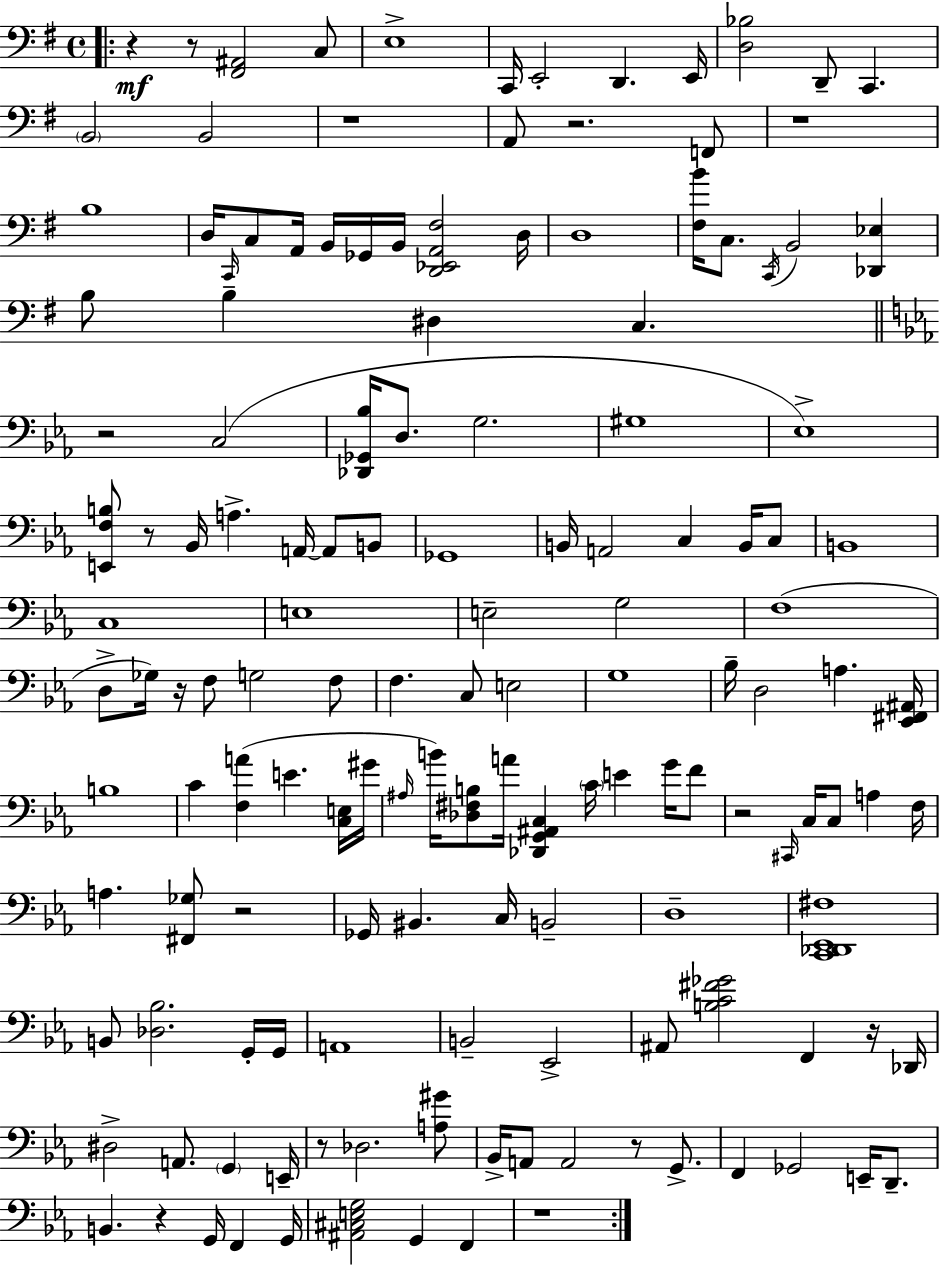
{
  \clef bass
  \time 4/4
  \defaultTimeSignature
  \key e \minor
  \repeat volta 2 { \bar ".|:" r4\mf r8 <fis, ais,>2 c8 | e1-> | c,16 e,2-. d,4. e,16 | <d bes>2 d,8-- c,4. | \break \parenthesize b,2 b,2 | r1 | a,8 r2. f,8 | r1 | \break b1 | d16 \grace { c,16 } c8 a,16 b,16 ges,16 b,16 <d, ees, a, fis>2 d16 | d1 | <fis b'>16 c8. \acciaccatura { c,16 } b,2 <des, ees>4 | \break b8 b4-- dis4 c4. | \bar "||" \break \key ees \major r2 c2( | <des, ges, bes>16 d8. g2. | gis1 | ees1->) | \break <e, f b>8 r8 bes,16 a4.-> a,16~ a,8 b,8 | ges,1 | b,16 a,2 c4 b,16 c8 | b,1 | \break c1 | e1 | e2-- g2 | f1( | \break d8-> ges16) r16 f8 g2 f8 | f4. c8 e2 | g1 | bes16-- d2 a4. <ees, fis, ais,>16 | \break b1 | c'4 <f a'>4( e'4. <c e>16 gis'16 | \grace { ais16 } b'16) <des fis b>8 a'16 <des, g, ais, c>4 \parenthesize c'16 e'4 g'16 f'8 | r2 \grace { cis,16 } c16 c8 a4 f16 | \break a4. <fis, ges>8 r2 | ges,16 bis,4. c16 b,2-- | d1-- | <c, des, ees, fis>1 | \break b,8 <des bes>2. g,16-. g,16 | a,1 | b,2-- ees,2-> | ais,8 <b c' fis' ges'>2 f,4 r16 des,16 | \break dis2-> a,8. \parenthesize g,4 e,16-- | r8 des2. <a gis'>8 | bes,16-> a,8 a,2 r8 g,8.-> | f,4 ges,2 e,16-- d,8.-- | \break b,4. r4 g,16 f,4 g,16 | <ais, cis e g>2 g,4 f,4 | r1 | }
}